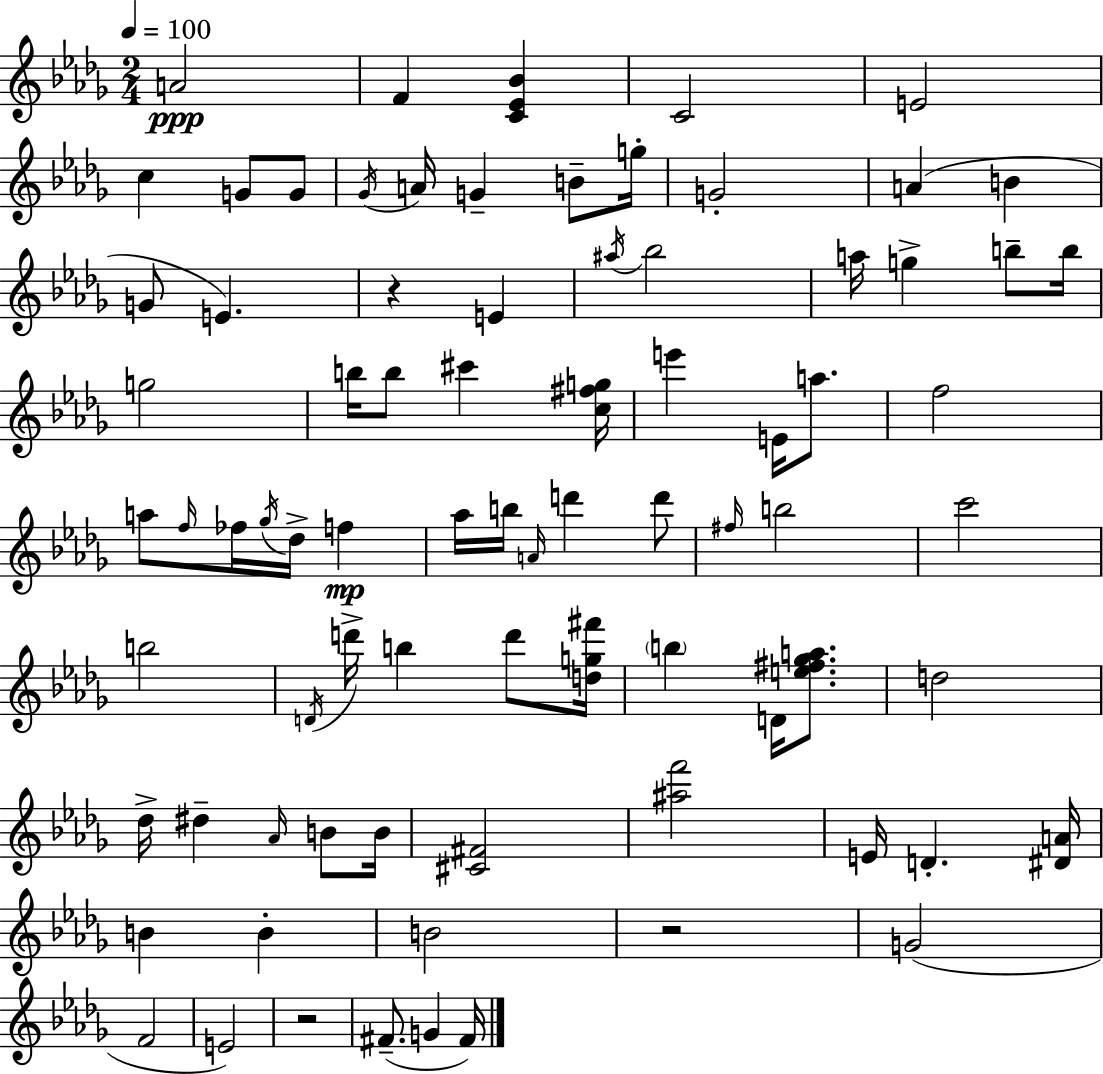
A4/h F4/q [C4,Eb4,Bb4]/q C4/h E4/h C5/q G4/e G4/e {Gb4/s} A4/s G4/q B4/e G5/s G4/h A4/q B4/q G4/e E4/q. R/q E4/q {A#5/s} Bb5/h A5/s G5/q B5/e B5/s G5/h B5/s B5/e C#6/q [C5,F#5,G5]/s E6/q E4/s A5/e. F5/h A5/e {F5/s} Fb5/s {Gb5/s} Db5/s F5/q Ab5/s B5/s {A4/s} D6/q D6/e {F#5/s} B5/h C6/h B5/h {D4/s} D6/s B5/q D6/e [D5,G5,F#6]/s B5/q D4/s [E5,F#5,Gb5,A5]/e. D5/h Db5/s D#5/q {Ab4/s} B4/e B4/s [C#4,F#4]/h [A#5,F6]/h E4/s D4/q. [D#4,A4]/s B4/q B4/q B4/h R/h G4/h F4/h E4/h R/h F#4/e. G4/q F#4/s